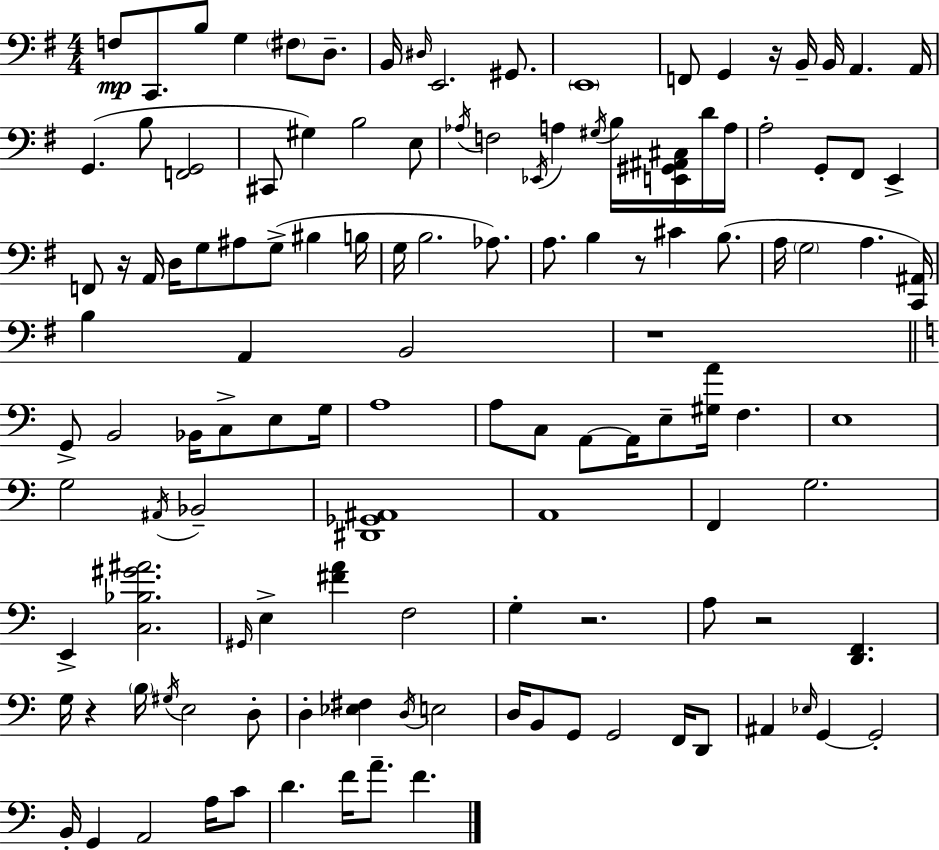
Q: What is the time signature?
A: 4/4